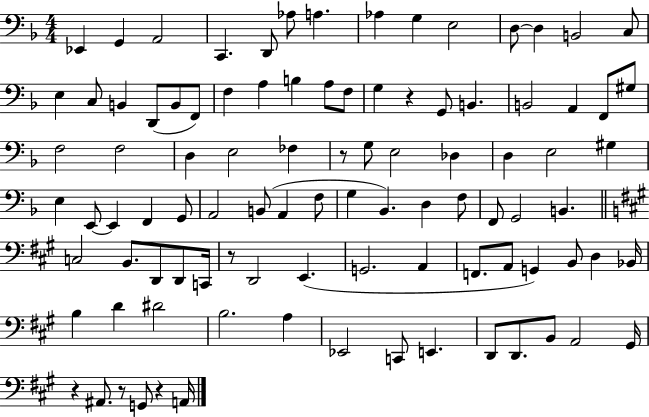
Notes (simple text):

Eb2/q G2/q A2/h C2/q. D2/e Ab3/e A3/q. Ab3/q G3/q E3/h D3/e D3/q B2/h C3/e E3/q C3/e B2/q D2/e B2/e F2/e F3/q A3/q B3/q A3/e F3/e G3/q R/q G2/e B2/q. B2/h A2/q F2/e G#3/e F3/h F3/h D3/q E3/h Fb3/q R/e G3/e E3/h Db3/q D3/q E3/h G#3/q E3/q E2/e E2/q F2/q G2/e A2/h B2/e A2/q F3/e G3/q Bb2/q. D3/q F3/e F2/e G2/h B2/q. C3/h B2/e. D2/e D2/e C2/s R/e D2/h E2/q. G2/h. A2/q F2/e. A2/e G2/q B2/e D3/q Bb2/s B3/q D4/q D#4/h B3/h. A3/q Eb2/h C2/e E2/q. D2/e D2/e. B2/e A2/h G#2/s R/q A#2/e. R/e G2/e R/q A2/s